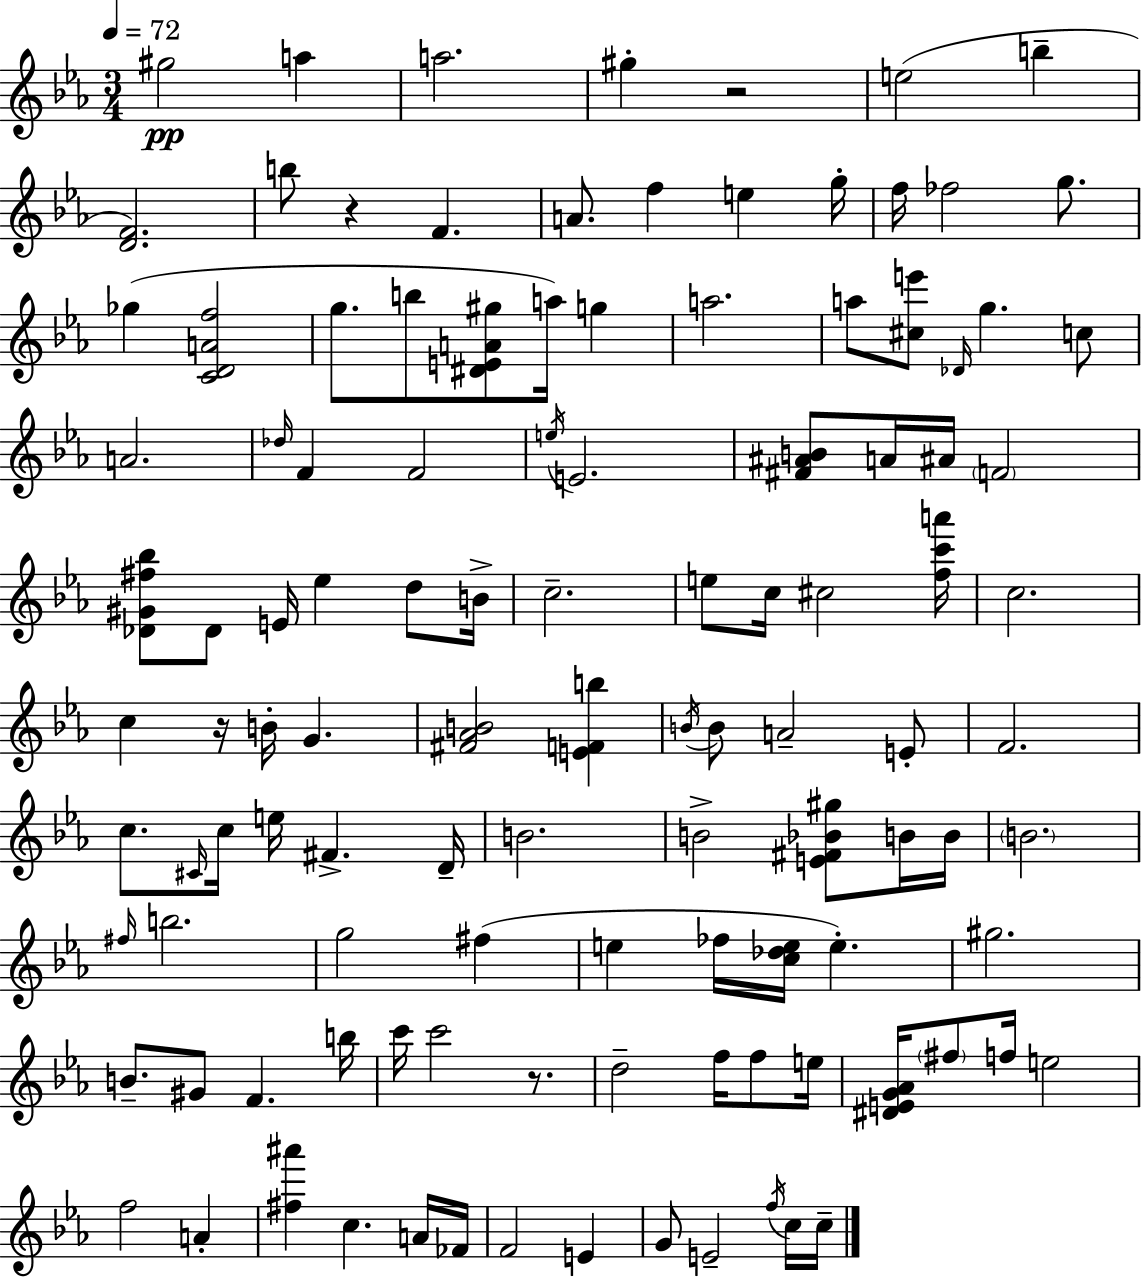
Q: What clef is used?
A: treble